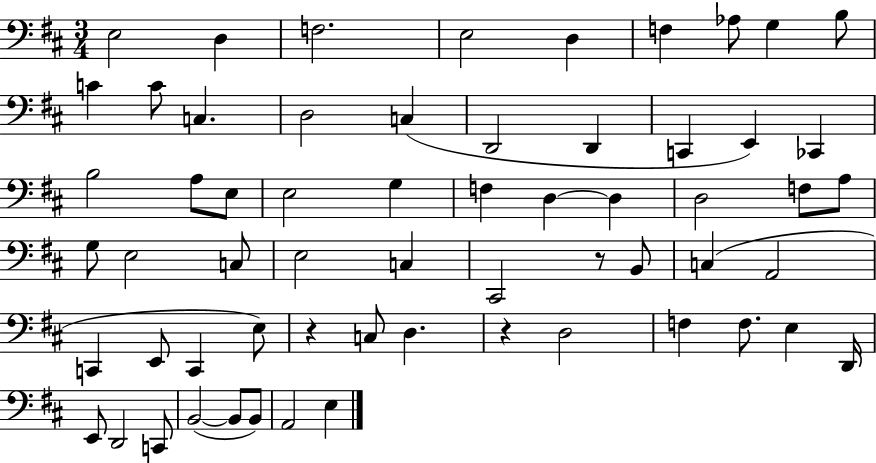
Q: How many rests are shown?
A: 3